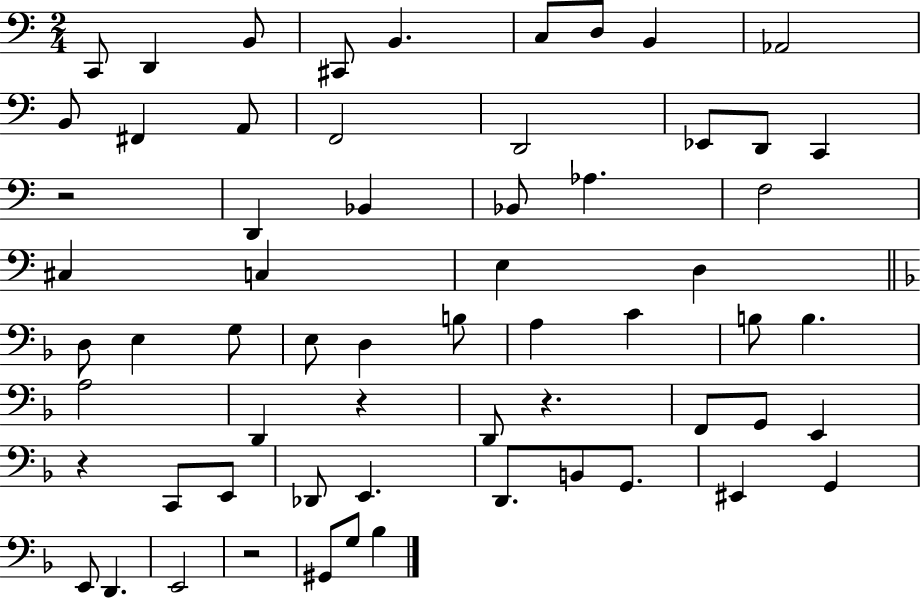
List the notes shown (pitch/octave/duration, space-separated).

C2/e D2/q B2/e C#2/e B2/q. C3/e D3/e B2/q Ab2/h B2/e F#2/q A2/e F2/h D2/h Eb2/e D2/e C2/q R/h D2/q Bb2/q Bb2/e Ab3/q. F3/h C#3/q C3/q E3/q D3/q D3/e E3/q G3/e E3/e D3/q B3/e A3/q C4/q B3/e B3/q. A3/h D2/q R/q D2/e R/q. F2/e G2/e E2/q R/q C2/e E2/e Db2/e E2/q. D2/e. B2/e G2/e. E#2/q G2/q E2/e D2/q. E2/h R/h G#2/e G3/e Bb3/q